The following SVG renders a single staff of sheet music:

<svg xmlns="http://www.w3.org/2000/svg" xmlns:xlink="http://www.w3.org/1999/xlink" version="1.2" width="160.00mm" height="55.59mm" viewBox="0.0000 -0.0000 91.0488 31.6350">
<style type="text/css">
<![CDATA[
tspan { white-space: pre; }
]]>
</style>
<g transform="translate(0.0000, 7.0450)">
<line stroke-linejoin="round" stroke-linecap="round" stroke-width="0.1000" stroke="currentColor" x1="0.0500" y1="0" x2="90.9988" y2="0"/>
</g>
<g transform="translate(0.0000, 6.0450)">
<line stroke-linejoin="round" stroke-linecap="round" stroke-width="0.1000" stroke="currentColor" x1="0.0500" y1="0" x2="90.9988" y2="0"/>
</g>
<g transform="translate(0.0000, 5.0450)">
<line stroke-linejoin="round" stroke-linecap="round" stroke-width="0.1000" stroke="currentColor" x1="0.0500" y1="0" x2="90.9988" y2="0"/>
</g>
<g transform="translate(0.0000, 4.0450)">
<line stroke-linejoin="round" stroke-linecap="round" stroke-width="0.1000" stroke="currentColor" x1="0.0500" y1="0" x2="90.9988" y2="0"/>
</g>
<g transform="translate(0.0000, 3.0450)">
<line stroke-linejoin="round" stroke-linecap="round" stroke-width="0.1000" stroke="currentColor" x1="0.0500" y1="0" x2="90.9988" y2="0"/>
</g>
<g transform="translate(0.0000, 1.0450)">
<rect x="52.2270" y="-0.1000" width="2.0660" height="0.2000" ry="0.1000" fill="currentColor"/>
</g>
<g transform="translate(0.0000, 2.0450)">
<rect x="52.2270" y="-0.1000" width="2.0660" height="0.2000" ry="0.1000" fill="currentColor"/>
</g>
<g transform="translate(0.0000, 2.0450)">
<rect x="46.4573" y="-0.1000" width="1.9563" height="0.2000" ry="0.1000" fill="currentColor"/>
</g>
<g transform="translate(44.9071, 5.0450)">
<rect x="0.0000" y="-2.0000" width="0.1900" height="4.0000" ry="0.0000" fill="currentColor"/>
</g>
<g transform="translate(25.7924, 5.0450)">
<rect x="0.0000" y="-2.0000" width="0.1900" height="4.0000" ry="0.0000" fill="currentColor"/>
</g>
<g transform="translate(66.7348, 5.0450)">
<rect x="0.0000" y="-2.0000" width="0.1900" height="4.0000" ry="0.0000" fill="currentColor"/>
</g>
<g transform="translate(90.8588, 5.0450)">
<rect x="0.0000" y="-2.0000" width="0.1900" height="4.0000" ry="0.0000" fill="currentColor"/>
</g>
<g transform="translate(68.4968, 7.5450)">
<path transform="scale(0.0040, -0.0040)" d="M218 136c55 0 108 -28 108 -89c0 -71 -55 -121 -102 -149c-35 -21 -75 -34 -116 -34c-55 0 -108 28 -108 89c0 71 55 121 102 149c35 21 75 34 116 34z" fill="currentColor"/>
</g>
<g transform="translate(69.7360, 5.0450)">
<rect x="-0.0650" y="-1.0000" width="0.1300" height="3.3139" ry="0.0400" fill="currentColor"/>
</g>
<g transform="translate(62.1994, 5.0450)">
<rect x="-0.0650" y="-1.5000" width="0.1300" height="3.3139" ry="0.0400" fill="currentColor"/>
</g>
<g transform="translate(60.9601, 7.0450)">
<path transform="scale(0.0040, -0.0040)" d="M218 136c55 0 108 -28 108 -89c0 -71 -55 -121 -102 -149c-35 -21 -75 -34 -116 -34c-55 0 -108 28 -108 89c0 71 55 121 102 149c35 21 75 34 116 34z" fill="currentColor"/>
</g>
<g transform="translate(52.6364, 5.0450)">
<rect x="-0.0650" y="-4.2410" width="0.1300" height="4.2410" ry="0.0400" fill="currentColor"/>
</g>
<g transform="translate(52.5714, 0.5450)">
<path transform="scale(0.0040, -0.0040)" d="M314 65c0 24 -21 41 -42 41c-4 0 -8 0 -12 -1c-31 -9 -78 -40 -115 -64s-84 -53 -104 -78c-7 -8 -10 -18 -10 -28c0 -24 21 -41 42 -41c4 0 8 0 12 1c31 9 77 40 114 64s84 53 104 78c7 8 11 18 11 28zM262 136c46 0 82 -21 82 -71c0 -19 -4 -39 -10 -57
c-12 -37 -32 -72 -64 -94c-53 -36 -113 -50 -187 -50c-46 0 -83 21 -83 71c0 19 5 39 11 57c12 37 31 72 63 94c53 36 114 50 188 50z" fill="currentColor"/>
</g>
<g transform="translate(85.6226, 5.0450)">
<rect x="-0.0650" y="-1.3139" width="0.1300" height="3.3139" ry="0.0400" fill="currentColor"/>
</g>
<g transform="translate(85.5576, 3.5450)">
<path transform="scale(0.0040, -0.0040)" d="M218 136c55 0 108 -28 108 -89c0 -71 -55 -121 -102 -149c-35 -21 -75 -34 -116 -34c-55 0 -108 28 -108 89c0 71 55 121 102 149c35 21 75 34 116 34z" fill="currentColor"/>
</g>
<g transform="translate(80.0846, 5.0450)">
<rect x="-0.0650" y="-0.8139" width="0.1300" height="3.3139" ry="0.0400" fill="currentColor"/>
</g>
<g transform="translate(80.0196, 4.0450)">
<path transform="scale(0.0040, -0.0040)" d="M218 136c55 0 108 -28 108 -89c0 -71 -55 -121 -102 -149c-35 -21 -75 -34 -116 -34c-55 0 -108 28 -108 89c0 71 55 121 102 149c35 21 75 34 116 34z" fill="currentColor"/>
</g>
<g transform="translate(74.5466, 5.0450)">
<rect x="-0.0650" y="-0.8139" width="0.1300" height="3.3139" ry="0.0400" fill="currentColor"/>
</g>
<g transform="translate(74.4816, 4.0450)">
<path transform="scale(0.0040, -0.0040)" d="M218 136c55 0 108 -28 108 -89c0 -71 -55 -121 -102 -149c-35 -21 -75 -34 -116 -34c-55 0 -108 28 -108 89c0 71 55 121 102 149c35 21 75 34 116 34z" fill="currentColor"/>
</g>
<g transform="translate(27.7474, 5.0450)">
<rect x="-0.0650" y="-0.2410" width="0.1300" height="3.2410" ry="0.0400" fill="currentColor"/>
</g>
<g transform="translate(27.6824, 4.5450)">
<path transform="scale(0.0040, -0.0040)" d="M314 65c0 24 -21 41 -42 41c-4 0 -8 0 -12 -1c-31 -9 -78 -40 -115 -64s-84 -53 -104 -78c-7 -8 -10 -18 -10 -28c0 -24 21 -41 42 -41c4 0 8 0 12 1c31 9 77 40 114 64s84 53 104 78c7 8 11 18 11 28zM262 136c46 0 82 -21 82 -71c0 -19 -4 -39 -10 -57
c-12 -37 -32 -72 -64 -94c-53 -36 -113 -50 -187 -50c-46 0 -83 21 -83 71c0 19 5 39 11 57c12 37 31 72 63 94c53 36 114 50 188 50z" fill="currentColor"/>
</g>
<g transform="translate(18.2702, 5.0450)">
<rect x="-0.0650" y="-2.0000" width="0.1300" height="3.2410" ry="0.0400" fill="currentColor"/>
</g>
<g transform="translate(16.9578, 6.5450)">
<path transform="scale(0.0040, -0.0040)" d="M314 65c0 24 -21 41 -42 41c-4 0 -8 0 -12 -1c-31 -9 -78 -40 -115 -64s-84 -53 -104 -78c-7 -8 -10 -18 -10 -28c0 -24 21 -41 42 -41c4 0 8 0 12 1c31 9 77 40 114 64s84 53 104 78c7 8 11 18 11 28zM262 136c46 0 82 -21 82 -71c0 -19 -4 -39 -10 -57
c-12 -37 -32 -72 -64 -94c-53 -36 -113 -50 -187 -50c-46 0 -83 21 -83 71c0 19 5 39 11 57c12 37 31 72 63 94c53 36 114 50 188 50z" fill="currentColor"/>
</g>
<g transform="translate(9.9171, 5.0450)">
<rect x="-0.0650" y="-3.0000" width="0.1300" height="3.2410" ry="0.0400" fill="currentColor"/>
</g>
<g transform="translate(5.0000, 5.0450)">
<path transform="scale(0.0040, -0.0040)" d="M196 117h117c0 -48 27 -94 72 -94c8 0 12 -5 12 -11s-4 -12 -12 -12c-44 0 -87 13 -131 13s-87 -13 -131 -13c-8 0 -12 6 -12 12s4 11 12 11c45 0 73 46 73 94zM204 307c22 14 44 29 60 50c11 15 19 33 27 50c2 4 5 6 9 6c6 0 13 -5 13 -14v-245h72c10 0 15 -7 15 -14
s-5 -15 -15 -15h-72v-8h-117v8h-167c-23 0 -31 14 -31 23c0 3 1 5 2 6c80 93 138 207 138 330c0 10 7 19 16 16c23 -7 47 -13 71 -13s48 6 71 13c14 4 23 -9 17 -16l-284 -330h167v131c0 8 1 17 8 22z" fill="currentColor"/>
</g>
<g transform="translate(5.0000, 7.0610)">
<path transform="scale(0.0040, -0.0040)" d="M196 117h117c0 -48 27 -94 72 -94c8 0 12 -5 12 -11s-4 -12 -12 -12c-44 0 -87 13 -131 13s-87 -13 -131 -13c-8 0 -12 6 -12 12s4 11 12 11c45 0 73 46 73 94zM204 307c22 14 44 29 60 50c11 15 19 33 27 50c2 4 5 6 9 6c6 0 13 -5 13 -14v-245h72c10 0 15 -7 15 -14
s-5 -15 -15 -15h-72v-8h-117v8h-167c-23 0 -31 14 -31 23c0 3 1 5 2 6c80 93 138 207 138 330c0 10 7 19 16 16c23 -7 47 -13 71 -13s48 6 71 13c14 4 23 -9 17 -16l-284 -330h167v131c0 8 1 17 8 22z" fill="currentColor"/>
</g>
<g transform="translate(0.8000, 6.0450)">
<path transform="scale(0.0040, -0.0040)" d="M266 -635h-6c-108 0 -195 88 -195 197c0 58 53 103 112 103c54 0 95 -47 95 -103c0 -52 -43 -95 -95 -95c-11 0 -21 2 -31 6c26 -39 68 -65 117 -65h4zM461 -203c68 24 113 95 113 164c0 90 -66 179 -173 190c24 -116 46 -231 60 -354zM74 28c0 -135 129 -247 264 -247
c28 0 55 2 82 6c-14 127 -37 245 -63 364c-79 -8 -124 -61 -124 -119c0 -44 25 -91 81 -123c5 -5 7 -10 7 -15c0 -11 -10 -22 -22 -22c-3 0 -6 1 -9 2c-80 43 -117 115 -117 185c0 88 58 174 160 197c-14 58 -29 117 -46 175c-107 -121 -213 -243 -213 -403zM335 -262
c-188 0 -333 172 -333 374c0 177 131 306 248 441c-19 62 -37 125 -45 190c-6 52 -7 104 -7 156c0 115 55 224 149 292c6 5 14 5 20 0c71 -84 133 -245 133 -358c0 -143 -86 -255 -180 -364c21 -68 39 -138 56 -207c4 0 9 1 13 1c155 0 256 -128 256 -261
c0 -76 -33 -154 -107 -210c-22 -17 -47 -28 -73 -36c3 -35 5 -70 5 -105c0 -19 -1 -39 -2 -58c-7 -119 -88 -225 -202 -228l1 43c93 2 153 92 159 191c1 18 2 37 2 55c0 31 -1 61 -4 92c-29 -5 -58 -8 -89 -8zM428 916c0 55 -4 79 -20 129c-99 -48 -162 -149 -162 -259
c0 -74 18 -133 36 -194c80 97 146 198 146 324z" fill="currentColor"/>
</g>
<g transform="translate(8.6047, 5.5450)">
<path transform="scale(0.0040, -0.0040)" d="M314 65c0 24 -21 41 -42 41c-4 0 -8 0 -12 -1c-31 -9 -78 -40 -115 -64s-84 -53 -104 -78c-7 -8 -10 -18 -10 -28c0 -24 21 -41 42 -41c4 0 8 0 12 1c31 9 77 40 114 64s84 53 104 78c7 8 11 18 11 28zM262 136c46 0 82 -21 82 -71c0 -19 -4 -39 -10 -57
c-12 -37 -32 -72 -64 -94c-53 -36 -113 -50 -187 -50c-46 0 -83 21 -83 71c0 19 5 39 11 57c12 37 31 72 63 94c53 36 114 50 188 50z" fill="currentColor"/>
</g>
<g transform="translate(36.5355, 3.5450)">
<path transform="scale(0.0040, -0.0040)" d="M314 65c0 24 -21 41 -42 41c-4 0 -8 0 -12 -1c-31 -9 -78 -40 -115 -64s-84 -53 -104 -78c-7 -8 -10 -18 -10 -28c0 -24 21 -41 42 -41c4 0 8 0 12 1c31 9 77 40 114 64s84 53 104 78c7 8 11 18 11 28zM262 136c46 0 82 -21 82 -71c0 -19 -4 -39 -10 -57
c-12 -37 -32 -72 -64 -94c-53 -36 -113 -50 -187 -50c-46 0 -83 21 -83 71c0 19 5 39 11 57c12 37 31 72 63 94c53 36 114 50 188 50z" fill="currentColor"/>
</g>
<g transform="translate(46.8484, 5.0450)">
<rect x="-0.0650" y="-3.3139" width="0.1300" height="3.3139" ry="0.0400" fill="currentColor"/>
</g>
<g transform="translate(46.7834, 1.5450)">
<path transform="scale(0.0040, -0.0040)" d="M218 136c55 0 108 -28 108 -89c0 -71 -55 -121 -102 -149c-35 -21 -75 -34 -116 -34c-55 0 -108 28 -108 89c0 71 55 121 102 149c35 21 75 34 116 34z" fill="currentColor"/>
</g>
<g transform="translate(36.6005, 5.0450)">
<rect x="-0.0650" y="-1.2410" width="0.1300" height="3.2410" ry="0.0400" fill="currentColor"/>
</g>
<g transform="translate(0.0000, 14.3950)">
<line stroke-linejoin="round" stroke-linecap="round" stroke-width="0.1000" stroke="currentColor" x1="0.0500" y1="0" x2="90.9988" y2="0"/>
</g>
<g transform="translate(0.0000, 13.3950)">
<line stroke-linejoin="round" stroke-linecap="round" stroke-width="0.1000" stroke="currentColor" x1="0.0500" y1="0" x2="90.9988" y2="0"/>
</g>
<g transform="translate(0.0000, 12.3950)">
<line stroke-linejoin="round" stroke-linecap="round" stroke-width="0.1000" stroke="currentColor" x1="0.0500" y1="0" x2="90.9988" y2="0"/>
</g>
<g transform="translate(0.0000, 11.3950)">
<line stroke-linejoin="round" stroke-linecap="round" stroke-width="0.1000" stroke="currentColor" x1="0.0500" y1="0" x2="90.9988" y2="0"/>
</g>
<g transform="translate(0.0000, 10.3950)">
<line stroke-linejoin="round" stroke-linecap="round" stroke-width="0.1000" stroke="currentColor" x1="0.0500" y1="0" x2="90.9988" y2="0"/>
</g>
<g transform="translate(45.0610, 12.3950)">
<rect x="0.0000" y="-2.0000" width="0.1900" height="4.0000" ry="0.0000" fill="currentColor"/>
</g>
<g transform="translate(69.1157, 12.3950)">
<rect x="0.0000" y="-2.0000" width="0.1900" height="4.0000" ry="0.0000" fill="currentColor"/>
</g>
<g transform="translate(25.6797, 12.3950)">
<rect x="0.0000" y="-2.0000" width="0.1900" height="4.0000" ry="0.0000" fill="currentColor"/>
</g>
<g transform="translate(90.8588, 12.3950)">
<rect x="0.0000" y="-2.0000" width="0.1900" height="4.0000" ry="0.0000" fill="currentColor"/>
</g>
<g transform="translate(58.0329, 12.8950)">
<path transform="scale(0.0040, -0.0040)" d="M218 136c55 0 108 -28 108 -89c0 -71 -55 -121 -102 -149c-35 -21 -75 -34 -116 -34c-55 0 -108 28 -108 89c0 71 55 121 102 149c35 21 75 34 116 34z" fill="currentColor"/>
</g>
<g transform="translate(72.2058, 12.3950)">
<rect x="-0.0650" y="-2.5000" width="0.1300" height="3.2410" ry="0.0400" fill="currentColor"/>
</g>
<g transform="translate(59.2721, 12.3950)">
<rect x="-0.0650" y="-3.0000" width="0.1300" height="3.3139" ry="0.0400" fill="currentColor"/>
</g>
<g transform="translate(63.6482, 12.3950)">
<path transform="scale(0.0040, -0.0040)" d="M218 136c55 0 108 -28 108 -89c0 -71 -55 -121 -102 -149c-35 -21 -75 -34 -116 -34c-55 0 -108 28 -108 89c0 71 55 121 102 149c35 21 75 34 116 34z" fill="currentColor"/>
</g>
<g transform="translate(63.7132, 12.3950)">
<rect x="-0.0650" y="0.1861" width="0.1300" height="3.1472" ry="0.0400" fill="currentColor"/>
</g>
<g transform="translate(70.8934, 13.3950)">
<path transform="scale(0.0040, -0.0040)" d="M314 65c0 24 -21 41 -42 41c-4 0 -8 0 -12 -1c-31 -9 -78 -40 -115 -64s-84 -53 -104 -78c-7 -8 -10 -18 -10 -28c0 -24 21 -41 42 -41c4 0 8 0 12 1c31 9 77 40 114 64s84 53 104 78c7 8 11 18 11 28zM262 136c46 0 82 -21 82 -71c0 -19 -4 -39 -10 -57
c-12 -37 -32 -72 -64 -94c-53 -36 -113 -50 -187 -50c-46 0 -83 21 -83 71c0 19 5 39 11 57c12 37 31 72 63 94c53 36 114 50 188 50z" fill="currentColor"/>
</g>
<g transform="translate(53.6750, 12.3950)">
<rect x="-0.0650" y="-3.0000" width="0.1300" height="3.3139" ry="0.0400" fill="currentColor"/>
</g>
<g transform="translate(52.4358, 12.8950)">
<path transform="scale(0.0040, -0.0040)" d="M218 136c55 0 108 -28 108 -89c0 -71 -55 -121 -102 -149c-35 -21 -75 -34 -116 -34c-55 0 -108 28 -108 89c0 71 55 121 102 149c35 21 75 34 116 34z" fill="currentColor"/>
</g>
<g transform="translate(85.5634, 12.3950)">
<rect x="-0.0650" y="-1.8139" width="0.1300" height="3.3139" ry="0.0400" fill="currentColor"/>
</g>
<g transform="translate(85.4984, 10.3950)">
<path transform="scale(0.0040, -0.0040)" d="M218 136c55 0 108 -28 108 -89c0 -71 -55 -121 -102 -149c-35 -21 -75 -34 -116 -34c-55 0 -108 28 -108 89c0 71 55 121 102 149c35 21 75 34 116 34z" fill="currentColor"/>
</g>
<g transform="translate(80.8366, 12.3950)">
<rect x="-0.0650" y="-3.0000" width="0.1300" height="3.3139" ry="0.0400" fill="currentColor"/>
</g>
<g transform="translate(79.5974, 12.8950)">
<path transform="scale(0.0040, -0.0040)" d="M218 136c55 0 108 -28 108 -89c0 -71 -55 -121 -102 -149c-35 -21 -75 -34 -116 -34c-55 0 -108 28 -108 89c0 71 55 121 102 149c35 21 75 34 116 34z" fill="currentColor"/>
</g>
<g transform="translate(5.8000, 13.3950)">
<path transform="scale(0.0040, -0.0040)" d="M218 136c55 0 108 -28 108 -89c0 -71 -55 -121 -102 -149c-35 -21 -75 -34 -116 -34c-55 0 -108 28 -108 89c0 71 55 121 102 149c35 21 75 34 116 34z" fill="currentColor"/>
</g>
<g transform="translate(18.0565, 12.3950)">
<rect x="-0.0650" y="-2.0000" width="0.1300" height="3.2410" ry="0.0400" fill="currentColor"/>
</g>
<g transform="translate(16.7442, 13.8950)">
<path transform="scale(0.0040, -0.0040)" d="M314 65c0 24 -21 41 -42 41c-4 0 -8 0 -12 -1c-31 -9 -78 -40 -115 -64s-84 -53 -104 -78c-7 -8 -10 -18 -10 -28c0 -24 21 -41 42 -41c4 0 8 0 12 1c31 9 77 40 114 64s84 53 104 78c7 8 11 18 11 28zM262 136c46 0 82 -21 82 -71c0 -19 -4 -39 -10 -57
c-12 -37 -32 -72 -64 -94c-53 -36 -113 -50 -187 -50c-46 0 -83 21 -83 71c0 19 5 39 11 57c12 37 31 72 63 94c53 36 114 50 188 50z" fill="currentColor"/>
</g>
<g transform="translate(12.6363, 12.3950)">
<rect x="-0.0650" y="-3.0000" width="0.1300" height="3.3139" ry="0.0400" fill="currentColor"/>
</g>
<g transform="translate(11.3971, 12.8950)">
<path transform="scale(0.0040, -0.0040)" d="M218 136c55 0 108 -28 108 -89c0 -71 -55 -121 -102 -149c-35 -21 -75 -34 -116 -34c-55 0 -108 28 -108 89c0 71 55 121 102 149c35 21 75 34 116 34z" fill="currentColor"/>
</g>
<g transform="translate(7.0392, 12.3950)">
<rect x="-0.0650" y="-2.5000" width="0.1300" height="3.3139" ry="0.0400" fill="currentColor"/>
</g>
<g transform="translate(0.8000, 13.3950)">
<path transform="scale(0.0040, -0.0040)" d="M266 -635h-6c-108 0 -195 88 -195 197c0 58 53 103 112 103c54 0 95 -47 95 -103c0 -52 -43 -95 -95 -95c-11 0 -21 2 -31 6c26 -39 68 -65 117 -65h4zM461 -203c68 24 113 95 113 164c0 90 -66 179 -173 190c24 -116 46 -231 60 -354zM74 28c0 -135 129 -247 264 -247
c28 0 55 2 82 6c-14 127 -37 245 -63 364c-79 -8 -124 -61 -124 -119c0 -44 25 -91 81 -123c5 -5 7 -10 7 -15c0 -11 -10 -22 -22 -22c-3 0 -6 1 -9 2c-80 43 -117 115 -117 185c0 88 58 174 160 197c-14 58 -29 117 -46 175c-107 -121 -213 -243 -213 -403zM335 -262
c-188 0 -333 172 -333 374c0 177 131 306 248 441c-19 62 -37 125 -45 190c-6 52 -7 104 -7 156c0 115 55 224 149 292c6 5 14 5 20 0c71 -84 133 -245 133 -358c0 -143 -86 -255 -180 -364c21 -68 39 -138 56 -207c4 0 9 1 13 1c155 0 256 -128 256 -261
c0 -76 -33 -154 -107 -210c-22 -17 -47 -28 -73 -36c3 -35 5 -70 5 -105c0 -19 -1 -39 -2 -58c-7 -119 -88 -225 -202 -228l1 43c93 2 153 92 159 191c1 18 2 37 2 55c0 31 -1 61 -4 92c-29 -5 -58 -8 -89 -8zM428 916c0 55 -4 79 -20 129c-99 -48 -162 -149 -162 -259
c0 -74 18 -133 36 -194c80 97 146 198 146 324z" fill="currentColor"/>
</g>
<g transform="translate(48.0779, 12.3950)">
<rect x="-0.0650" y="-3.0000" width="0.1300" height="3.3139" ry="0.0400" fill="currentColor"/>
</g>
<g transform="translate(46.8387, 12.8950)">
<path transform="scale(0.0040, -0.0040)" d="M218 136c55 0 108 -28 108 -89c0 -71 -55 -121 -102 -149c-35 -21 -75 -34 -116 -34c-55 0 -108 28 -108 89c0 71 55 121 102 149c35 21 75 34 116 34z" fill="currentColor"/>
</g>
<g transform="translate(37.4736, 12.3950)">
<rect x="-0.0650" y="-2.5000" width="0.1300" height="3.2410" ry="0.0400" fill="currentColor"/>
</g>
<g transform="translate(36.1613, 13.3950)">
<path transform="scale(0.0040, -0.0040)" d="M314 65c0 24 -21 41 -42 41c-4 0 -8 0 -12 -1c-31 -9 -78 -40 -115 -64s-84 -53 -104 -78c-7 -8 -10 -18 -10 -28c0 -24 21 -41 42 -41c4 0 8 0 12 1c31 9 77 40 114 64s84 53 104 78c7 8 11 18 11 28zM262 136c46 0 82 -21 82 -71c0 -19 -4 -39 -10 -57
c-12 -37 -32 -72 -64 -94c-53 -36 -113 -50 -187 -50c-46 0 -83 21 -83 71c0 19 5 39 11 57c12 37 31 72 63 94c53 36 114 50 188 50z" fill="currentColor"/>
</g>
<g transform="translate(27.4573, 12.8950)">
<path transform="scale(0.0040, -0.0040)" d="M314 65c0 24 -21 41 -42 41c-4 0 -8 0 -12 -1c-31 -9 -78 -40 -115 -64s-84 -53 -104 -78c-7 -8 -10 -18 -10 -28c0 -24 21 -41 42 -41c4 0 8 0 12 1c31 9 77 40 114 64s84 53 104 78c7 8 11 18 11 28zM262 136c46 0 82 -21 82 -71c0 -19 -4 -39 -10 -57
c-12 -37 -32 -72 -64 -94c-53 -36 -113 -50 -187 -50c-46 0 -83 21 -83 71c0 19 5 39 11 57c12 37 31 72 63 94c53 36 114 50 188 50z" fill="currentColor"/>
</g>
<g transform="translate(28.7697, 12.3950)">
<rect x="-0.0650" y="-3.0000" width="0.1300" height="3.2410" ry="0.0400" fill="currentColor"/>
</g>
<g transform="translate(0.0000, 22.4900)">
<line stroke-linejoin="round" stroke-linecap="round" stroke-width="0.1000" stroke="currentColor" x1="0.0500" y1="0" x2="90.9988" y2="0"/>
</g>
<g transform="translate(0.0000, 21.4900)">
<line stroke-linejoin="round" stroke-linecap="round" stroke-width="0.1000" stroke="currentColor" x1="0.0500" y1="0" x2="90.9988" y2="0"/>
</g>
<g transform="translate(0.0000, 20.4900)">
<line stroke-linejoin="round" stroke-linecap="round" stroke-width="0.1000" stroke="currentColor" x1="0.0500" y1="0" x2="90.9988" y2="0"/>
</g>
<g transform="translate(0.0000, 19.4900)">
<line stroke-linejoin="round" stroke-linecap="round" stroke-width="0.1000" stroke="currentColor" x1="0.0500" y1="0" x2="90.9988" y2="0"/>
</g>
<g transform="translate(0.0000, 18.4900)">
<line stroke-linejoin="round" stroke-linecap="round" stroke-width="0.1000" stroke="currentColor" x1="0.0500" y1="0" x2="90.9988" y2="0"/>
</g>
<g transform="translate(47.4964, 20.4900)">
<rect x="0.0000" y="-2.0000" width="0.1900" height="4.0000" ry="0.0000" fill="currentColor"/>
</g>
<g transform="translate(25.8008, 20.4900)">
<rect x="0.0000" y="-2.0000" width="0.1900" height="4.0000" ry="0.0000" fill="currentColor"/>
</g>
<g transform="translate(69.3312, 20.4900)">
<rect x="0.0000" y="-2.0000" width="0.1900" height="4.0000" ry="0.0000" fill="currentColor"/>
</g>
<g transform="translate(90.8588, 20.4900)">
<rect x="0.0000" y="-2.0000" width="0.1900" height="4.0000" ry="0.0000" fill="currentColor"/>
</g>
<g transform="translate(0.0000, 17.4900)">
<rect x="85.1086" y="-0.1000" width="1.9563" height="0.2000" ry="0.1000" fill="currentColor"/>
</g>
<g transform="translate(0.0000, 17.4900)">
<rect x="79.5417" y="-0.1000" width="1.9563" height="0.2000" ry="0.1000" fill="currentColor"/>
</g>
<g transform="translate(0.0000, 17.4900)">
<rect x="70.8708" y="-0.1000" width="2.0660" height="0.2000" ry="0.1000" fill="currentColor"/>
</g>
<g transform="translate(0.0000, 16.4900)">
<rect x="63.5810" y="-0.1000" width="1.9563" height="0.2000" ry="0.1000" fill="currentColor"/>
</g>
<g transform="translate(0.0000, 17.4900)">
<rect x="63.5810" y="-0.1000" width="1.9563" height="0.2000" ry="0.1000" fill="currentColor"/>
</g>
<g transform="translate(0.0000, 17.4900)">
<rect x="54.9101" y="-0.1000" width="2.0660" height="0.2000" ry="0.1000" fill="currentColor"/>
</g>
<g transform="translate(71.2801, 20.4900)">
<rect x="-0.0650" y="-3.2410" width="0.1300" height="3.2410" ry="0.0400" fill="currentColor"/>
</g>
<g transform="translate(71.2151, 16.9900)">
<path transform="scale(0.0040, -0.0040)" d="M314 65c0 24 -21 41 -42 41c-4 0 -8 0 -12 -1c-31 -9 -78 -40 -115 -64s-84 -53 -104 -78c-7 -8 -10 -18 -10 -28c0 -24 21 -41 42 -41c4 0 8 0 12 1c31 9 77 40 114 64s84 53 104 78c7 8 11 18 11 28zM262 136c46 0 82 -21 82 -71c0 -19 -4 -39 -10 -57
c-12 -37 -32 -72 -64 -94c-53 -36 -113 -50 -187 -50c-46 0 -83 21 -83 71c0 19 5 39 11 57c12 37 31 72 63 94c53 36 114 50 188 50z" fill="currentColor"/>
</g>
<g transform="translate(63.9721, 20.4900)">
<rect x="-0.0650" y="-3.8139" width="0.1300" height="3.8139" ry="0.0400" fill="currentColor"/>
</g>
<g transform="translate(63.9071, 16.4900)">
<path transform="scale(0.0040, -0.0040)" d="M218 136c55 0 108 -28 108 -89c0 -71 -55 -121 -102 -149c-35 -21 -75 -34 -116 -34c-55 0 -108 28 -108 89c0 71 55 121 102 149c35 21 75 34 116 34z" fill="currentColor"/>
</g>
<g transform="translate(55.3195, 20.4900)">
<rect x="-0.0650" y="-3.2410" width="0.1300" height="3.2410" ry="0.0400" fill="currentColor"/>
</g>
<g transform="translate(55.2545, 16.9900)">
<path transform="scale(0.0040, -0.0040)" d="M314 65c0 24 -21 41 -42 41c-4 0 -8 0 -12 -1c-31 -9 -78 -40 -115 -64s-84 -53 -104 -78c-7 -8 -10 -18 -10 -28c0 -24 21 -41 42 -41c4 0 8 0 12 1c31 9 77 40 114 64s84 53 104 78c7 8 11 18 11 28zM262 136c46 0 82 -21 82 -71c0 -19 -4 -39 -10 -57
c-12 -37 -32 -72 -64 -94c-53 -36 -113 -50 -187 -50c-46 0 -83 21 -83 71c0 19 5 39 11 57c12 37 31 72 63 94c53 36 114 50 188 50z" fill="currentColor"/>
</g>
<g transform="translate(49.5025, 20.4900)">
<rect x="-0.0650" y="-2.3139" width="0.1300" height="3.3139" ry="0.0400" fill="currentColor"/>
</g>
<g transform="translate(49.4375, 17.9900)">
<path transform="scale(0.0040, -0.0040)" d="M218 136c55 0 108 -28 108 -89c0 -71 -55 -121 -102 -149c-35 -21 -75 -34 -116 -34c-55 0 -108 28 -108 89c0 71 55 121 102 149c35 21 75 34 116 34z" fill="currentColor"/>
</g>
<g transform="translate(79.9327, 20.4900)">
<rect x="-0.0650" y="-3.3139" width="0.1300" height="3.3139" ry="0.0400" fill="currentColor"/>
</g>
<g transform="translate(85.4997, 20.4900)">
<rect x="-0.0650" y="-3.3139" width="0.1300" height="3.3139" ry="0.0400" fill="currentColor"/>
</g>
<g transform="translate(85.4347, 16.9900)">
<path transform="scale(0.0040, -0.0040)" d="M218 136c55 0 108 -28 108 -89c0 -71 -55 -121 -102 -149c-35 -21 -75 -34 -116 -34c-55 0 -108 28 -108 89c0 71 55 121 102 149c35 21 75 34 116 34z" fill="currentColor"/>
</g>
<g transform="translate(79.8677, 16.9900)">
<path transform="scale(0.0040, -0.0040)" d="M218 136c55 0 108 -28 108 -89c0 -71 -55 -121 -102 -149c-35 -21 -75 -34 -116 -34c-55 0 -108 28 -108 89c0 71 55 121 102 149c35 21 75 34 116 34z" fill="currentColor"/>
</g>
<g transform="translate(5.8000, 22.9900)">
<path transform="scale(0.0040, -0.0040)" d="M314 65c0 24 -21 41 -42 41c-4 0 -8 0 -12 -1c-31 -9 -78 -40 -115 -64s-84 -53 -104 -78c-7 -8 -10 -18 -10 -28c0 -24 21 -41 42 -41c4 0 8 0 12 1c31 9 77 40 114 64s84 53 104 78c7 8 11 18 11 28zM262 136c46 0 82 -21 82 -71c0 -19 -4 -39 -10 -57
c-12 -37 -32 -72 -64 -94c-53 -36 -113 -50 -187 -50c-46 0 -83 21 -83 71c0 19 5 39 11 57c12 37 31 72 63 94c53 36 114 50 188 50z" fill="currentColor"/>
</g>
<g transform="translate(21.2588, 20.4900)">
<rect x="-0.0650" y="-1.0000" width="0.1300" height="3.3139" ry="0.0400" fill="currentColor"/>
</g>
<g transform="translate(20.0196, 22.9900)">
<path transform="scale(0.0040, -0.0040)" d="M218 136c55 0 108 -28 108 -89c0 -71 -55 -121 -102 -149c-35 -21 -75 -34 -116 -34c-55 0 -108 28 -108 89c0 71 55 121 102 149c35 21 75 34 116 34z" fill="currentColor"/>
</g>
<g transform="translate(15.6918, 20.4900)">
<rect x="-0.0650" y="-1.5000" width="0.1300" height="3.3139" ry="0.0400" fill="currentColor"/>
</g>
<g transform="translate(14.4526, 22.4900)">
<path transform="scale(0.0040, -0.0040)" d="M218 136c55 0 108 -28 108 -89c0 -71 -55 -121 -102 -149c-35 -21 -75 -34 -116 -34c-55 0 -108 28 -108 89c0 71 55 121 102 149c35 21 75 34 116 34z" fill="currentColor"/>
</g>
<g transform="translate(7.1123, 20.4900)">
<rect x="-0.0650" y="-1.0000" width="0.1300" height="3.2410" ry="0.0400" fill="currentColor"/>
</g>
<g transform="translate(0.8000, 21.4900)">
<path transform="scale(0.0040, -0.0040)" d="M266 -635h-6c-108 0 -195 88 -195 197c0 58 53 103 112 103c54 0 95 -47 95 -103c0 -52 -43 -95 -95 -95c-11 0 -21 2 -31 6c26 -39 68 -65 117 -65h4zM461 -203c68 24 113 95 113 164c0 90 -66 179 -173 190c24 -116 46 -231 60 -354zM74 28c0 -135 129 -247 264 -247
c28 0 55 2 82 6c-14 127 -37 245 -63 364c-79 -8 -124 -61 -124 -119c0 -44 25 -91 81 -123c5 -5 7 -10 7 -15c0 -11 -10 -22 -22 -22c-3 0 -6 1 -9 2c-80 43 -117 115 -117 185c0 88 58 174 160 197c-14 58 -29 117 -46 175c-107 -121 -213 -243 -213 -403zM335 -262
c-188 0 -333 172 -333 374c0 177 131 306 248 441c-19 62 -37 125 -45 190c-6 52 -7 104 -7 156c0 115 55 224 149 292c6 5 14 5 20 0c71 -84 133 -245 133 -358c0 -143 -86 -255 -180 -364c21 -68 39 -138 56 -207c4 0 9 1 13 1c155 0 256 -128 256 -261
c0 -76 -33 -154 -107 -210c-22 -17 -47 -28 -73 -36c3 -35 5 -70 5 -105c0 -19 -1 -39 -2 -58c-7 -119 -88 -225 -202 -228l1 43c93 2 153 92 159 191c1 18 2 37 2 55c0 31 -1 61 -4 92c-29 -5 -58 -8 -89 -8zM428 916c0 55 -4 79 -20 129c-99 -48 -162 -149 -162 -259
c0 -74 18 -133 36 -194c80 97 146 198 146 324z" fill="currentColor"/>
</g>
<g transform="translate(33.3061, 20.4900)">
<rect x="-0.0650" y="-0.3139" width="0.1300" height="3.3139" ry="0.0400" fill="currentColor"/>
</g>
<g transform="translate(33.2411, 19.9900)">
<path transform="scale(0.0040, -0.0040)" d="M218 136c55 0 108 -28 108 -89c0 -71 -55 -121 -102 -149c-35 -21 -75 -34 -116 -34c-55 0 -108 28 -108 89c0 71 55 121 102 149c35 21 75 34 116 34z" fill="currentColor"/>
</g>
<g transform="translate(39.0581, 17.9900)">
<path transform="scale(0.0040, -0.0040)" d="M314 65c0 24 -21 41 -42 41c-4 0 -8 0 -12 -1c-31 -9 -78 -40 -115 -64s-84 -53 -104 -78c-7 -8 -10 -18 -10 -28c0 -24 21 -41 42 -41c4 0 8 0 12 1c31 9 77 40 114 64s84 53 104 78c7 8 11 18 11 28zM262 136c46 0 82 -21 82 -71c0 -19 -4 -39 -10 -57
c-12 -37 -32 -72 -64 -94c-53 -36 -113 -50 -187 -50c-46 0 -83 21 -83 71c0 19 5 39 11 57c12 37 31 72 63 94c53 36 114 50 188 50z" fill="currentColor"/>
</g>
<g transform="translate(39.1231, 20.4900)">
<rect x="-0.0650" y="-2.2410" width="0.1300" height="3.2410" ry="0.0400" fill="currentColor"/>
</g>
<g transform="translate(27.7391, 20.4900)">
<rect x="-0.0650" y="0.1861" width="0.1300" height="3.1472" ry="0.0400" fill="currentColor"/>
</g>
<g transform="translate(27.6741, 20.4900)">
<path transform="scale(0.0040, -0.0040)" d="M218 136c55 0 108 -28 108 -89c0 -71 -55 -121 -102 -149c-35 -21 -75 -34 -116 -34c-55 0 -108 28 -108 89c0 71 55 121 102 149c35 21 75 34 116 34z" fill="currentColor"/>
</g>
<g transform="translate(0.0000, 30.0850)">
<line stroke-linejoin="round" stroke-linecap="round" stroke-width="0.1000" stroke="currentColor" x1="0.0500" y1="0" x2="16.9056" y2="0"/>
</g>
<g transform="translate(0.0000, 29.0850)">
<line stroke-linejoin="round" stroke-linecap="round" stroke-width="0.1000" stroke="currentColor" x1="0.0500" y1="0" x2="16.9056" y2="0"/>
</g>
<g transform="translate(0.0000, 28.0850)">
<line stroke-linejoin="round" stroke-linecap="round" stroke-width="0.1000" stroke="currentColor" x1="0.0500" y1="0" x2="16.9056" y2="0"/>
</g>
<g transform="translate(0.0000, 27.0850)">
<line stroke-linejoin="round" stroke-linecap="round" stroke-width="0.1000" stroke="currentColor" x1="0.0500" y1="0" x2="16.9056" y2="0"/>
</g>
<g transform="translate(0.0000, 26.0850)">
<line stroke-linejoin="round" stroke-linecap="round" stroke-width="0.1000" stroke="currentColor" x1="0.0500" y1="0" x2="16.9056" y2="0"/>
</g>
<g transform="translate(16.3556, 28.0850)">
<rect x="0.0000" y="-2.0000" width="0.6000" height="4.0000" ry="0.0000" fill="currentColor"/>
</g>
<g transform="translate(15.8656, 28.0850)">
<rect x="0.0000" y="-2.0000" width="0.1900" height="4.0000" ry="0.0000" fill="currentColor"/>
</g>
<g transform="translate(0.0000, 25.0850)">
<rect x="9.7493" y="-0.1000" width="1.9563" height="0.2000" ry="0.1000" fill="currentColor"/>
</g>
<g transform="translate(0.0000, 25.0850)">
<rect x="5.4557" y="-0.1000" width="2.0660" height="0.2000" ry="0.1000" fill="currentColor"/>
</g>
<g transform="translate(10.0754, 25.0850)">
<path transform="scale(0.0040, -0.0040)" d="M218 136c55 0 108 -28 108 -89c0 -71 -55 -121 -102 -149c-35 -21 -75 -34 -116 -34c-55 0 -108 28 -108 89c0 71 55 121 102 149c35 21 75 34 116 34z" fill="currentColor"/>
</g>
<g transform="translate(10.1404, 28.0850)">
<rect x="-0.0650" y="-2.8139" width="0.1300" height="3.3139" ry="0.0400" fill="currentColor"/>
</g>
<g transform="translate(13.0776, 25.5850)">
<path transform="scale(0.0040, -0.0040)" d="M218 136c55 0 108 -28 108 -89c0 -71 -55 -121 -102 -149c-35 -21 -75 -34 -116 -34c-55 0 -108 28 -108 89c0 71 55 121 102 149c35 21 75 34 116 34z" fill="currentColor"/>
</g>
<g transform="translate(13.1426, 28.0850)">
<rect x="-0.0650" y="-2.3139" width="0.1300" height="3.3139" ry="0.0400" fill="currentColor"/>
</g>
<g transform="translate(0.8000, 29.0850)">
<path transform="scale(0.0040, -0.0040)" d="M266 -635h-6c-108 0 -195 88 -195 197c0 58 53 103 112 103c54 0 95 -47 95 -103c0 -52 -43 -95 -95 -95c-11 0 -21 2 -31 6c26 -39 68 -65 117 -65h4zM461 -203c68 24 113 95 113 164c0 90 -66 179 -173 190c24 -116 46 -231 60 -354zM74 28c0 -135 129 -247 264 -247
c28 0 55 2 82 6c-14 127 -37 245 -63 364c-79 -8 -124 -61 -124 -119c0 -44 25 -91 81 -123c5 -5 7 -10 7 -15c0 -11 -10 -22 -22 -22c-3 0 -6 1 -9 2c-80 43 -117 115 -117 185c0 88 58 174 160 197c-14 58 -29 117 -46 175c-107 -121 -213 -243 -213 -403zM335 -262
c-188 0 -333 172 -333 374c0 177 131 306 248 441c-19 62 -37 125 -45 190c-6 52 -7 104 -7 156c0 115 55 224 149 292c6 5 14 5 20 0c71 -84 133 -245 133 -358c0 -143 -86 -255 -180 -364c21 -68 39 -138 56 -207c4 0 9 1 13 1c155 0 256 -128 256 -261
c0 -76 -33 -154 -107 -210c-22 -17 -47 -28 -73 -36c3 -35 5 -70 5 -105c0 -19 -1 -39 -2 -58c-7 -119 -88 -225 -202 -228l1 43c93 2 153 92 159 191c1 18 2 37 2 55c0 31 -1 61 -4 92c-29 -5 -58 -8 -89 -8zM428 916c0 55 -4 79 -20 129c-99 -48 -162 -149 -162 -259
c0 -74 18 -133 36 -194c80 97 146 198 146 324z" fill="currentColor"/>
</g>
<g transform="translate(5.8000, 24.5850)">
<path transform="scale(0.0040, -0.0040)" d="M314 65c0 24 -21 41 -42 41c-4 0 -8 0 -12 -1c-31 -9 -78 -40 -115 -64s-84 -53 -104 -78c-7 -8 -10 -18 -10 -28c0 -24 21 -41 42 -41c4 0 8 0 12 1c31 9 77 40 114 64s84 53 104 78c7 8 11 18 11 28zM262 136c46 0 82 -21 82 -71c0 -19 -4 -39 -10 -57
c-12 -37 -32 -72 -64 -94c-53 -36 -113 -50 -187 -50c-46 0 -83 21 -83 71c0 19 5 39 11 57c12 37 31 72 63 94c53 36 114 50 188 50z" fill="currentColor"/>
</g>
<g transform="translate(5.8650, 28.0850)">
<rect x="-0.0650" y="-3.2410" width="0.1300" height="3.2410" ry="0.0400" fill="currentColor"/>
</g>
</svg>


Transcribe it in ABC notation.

X:1
T:
M:4/4
L:1/8
K:C
A4 F4 | c4 e4 | b2 d'4 E2 | D2 d2 d2 e2 |
G2 A2 F4 | A4 G4 | A2 A2 A2 B2 | G4 A2 f2 |
D4 E2 D2 | B2 c2 g4 | g2 b4 c'2 | b4 b2 b2 |
b4 a2 g2 |]